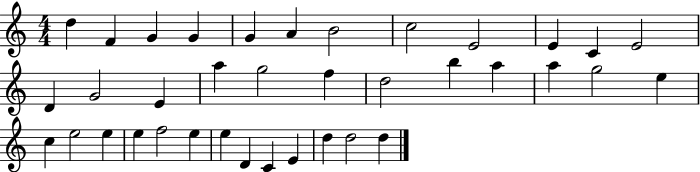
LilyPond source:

{
  \clef treble
  \numericTimeSignature
  \time 4/4
  \key c \major
  d''4 f'4 g'4 g'4 | g'4 a'4 b'2 | c''2 e'2 | e'4 c'4 e'2 | \break d'4 g'2 e'4 | a''4 g''2 f''4 | d''2 b''4 a''4 | a''4 g''2 e''4 | \break c''4 e''2 e''4 | e''4 f''2 e''4 | e''4 d'4 c'4 e'4 | d''4 d''2 d''4 | \break \bar "|."
}